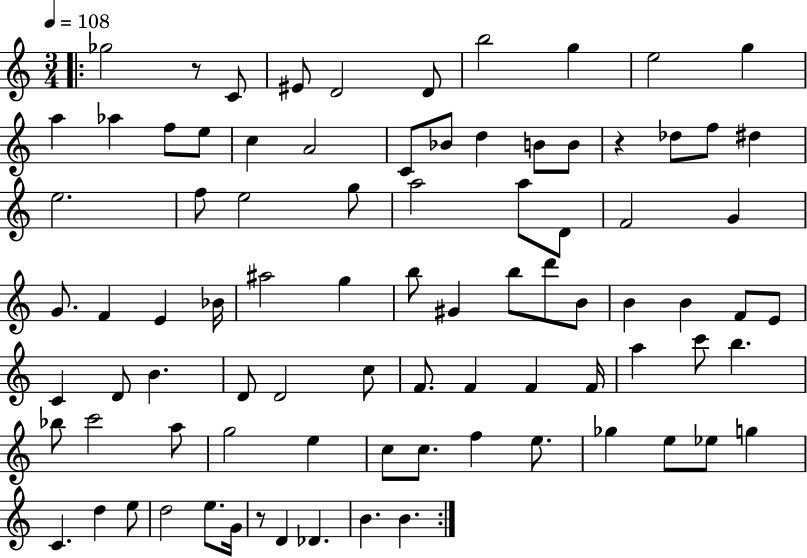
X:1
T:
M:3/4
L:1/8
Q:1/4=108
K:C
|: _g4 z C | ^E D4 D | b4 g2 | e4 g2 |
a2 _a2 f e | c2 A4 | C _B d2 =B =B | z2 _d f ^d2 |
e6 | f e4 g | a4 a D | F4 G2 |
G3/2 F2 E2 _B/2 | ^a4 g2 | b ^G2 b d' B | B2 B2 F E |
C2 D B3 | D D4 c | F3/2 F2 F2 F/2 | a2 c' b3 |
_b c'4 a | g4 e2 | c c3/2 f2 e3/2 | _g2 e _e =g2 |
C3 d2 e | d4 e3/2 G/2 | z D2 _D3 | B3 B3 :|